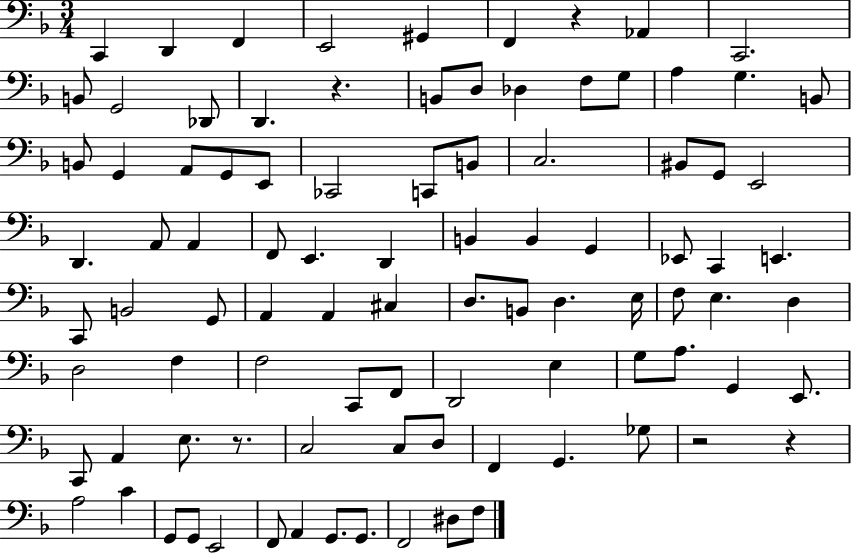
{
  \clef bass
  \numericTimeSignature
  \time 3/4
  \key f \major
  c,4 d,4 f,4 | e,2 gis,4 | f,4 r4 aes,4 | c,2. | \break b,8 g,2 des,8 | d,4. r4. | b,8 d8 des4 f8 g8 | a4 g4. b,8 | \break b,8 g,4 a,8 g,8 e,8 | ces,2 c,8 b,8 | c2. | bis,8 g,8 e,2 | \break d,4. a,8 a,4 | f,8 e,4. d,4 | b,4 b,4 g,4 | ees,8 c,4 e,4. | \break c,8 b,2 g,8 | a,4 a,4 cis4 | d8. b,8 d4. e16 | f8 e4. d4 | \break d2 f4 | f2 c,8 f,8 | d,2 e4 | g8 a8. g,4 e,8. | \break c,8 a,4 e8. r8. | c2 c8 d8 | f,4 g,4. ges8 | r2 r4 | \break a2 c'4 | g,8 g,8 e,2 | f,8 a,4 g,8. g,8. | f,2 dis8 f8 | \break \bar "|."
}